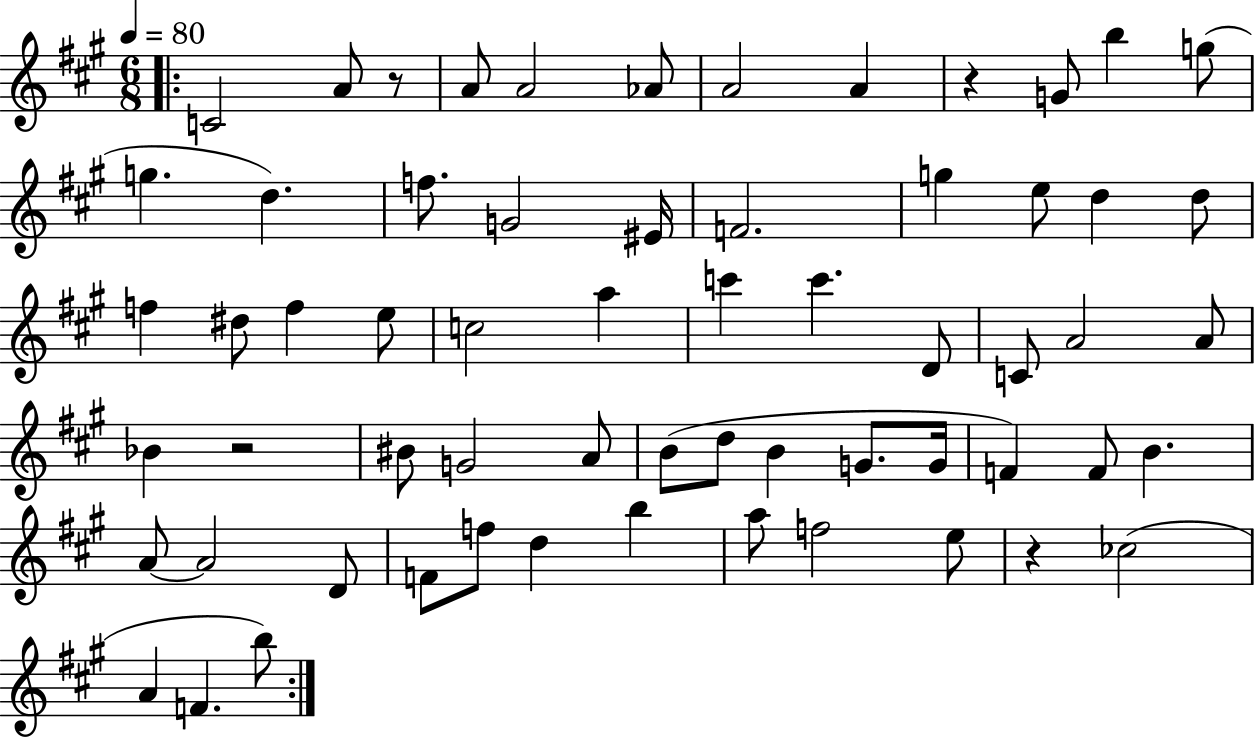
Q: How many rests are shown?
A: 4